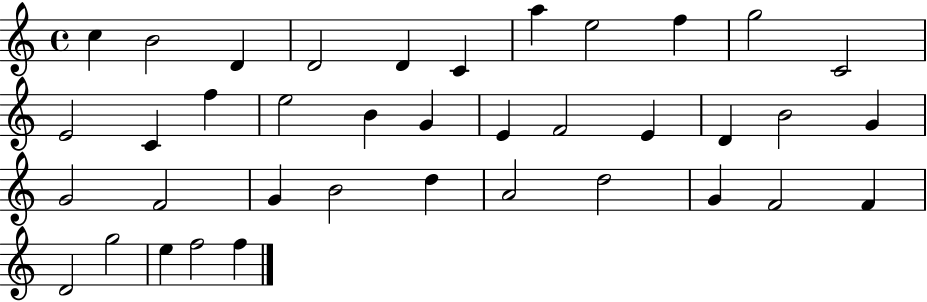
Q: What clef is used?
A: treble